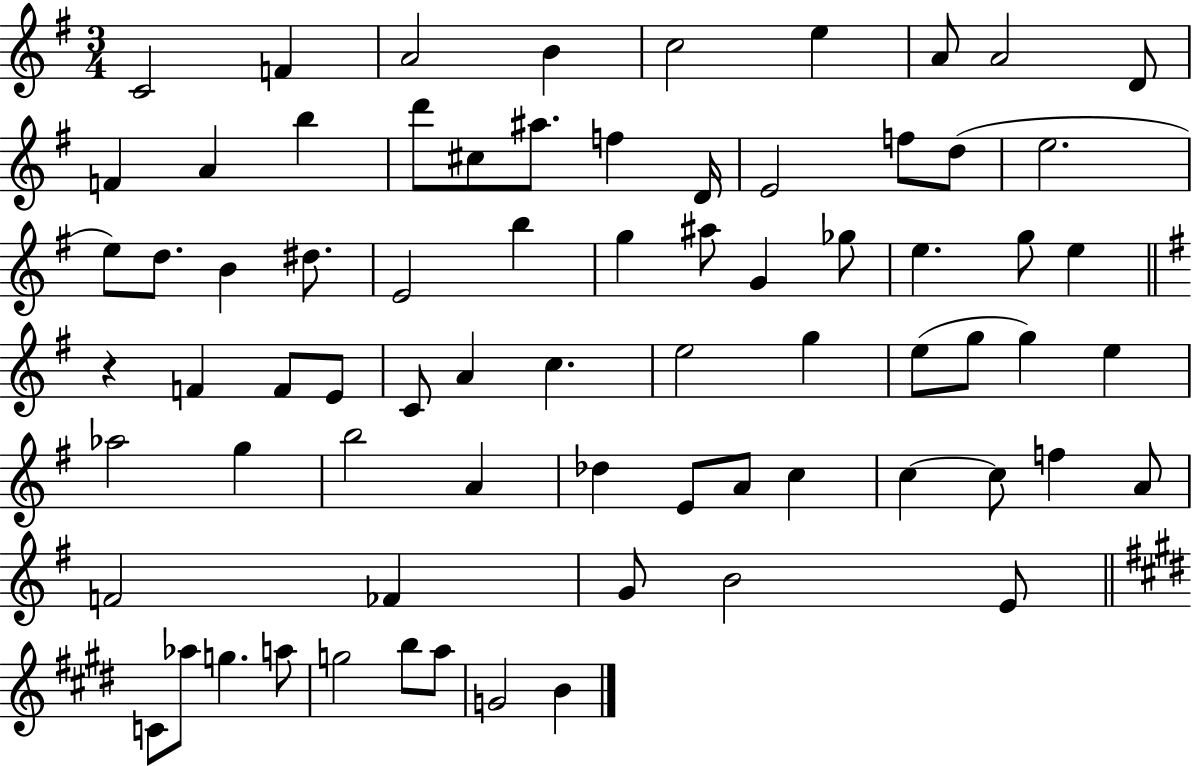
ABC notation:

X:1
T:
M:3/4
L:1/8
K:G
C4 =F2 | A4 B2 | c4 e2 | A A4 D |
=F2 A2 b2 | d' ^c ^a3/2 =f2 D/2 | E4 =f (d | e6 |
e) d3/2 B2 ^d3/2 | E4 b2 | g2 ^a G2 _g | e3 g e2 ||
K:Em
z2 =F2 =F E | C A2 c3 | e4 g2 | (e g g2) e2 |
_a4 g2 | b4 A2 | _d2 E A c2 | c2- c =f2 A |
=F4 _F2 | G B4 E ||
K:E
=C _a =g3 =a | =g4 b a | =G4 B2 |]